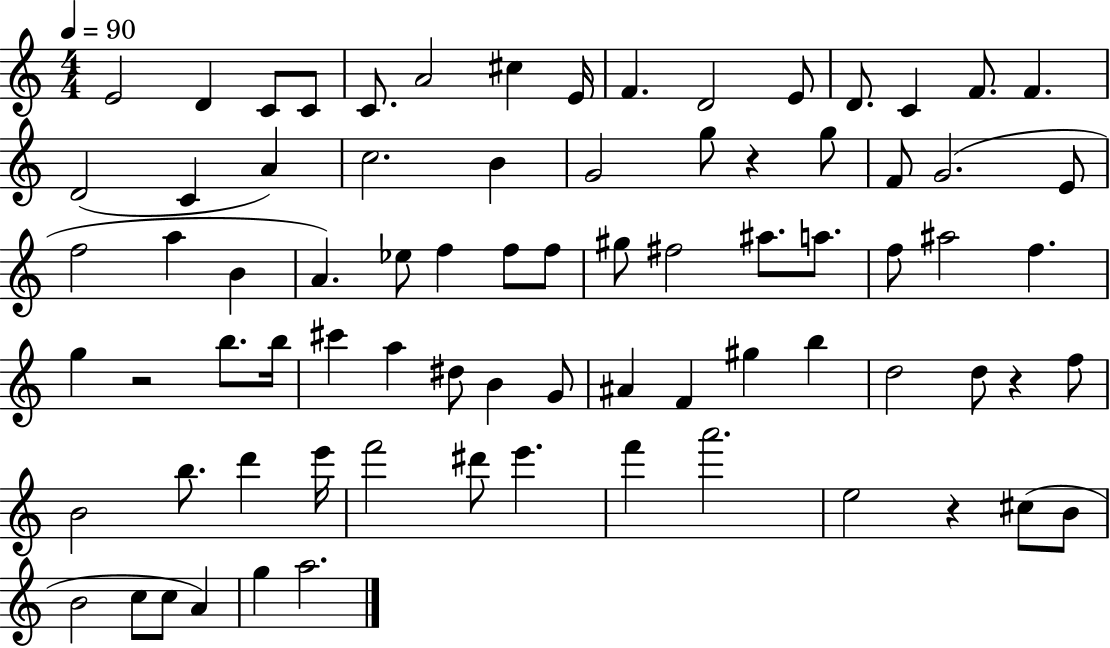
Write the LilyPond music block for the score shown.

{
  \clef treble
  \numericTimeSignature
  \time 4/4
  \key c \major
  \tempo 4 = 90
  e'2 d'4 c'8 c'8 | c'8. a'2 cis''4 e'16 | f'4. d'2 e'8 | d'8. c'4 f'8. f'4. | \break d'2( c'4 a'4) | c''2. b'4 | g'2 g''8 r4 g''8 | f'8 g'2.( e'8 | \break f''2 a''4 b'4 | a'4.) ees''8 f''4 f''8 f''8 | gis''8 fis''2 ais''8. a''8. | f''8 ais''2 f''4. | \break g''4 r2 b''8. b''16 | cis'''4 a''4 dis''8 b'4 g'8 | ais'4 f'4 gis''4 b''4 | d''2 d''8 r4 f''8 | \break b'2 b''8. d'''4 e'''16 | f'''2 dis'''8 e'''4. | f'''4 a'''2. | e''2 r4 cis''8( b'8 | \break b'2 c''8 c''8 a'4) | g''4 a''2. | \bar "|."
}